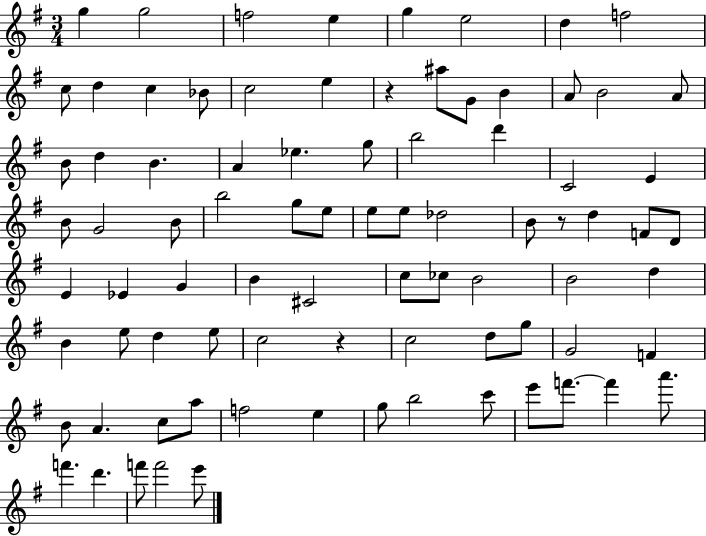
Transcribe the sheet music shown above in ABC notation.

X:1
T:
M:3/4
L:1/8
K:G
g2 g4 | =f4 e2 | g2 e4 | d2 =f4 |
c d2 c2 _B | c4 e2 | z2 ^a G B2 | A B4 A |
B d2 B3 | A2 _e3 g | b4 d'2 | C4 E2 |
B G4 B | b4 g e | e e _d4 | B z d2 =F D |
E2 _E2 G2 | B2 ^C4 | c _c B4 | B4 d2 |
B2 e d2 e | c4 z2 | c4 d g | G4 =F2 |
B A3 c a | =f4 e2 | g b4 c' | e' =f'3/2- =f'2 a'3/2 |
=f'3 d'3 | =f' =f'4 e' |]